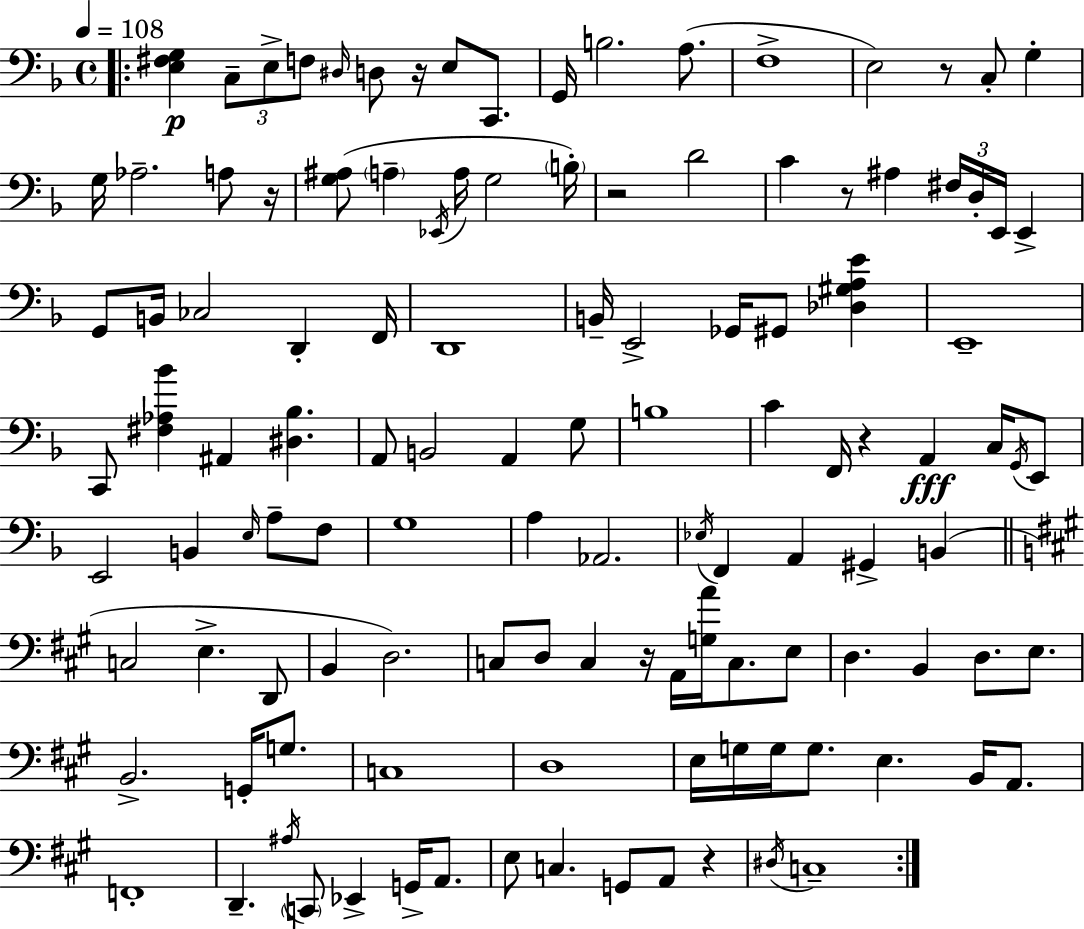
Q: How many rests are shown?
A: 8